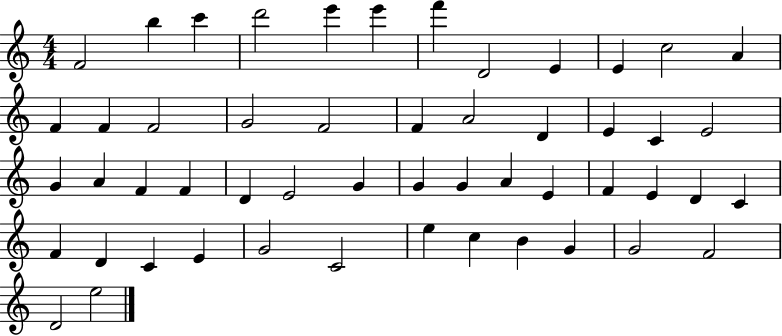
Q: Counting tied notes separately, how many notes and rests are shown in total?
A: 52